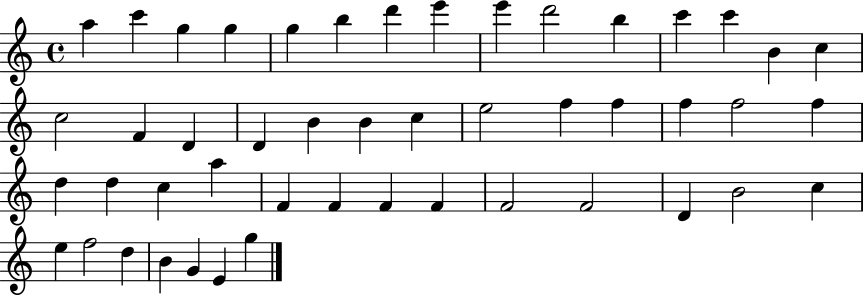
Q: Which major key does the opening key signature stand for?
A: C major